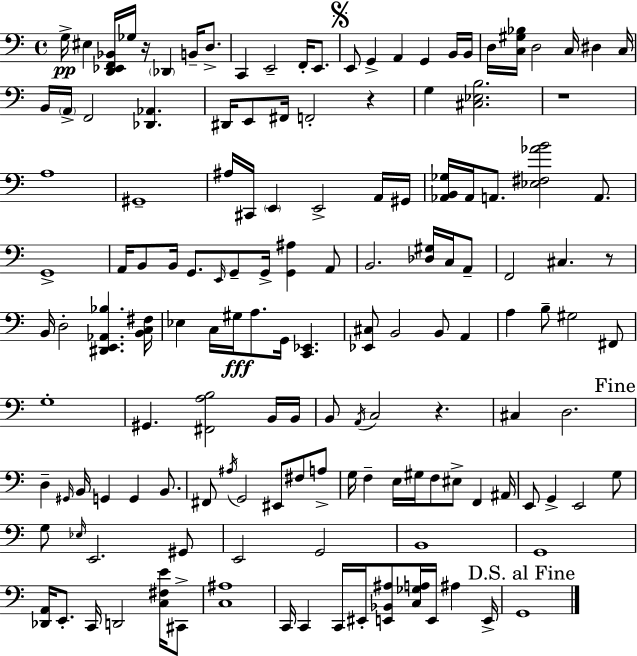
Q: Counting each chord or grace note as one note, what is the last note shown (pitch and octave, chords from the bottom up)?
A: G2